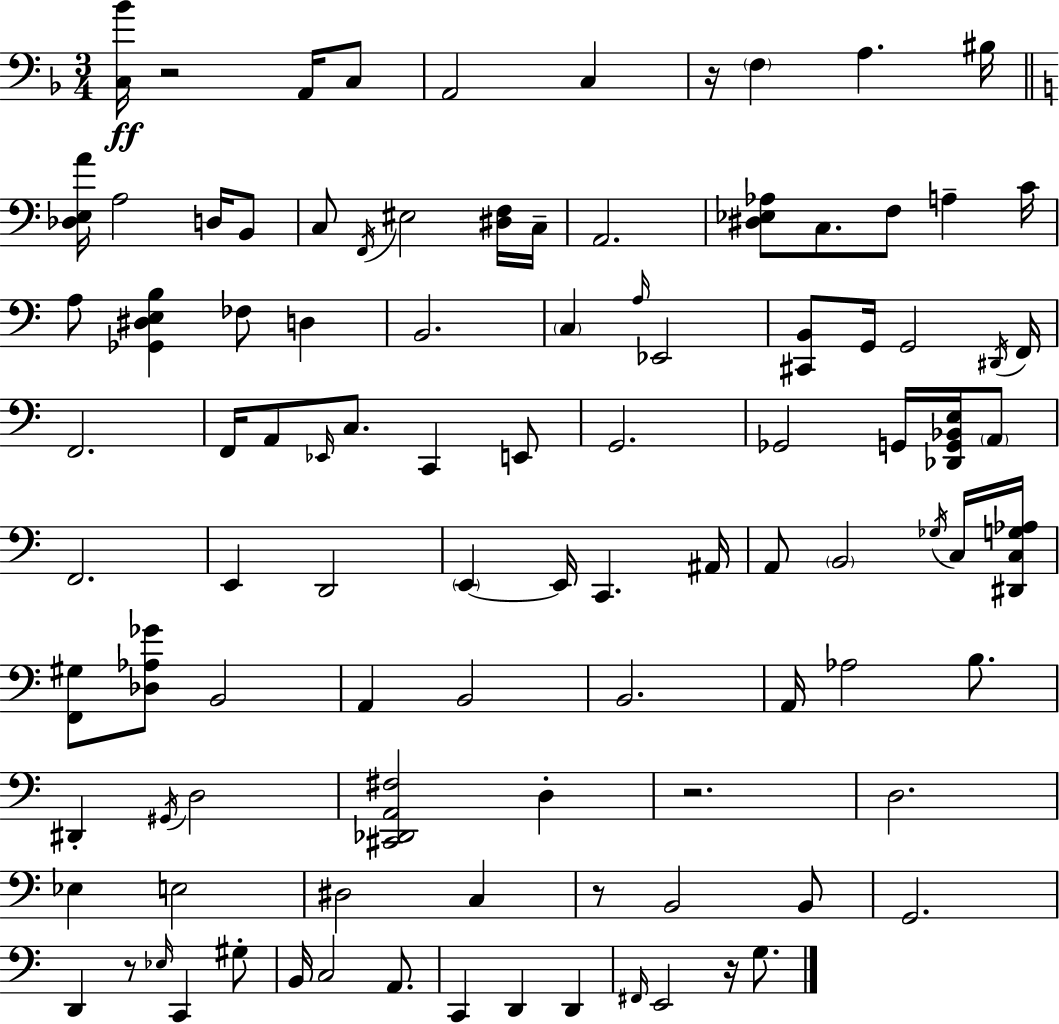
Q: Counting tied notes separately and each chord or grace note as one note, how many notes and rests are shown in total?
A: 101